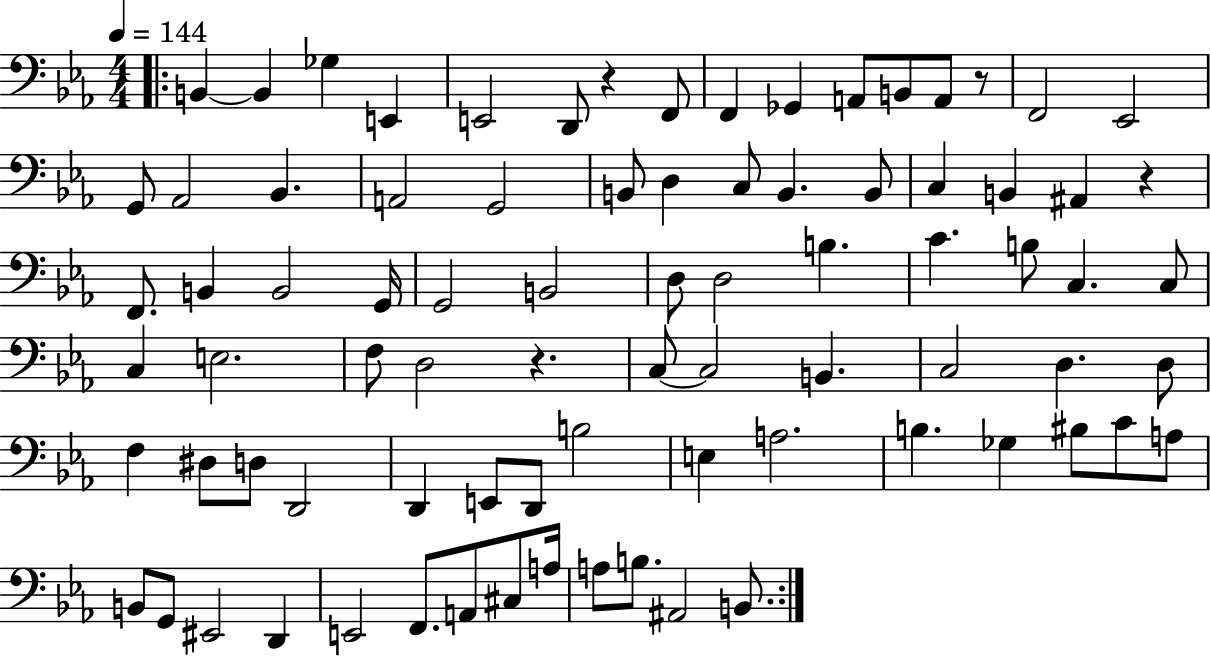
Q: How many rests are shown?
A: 4